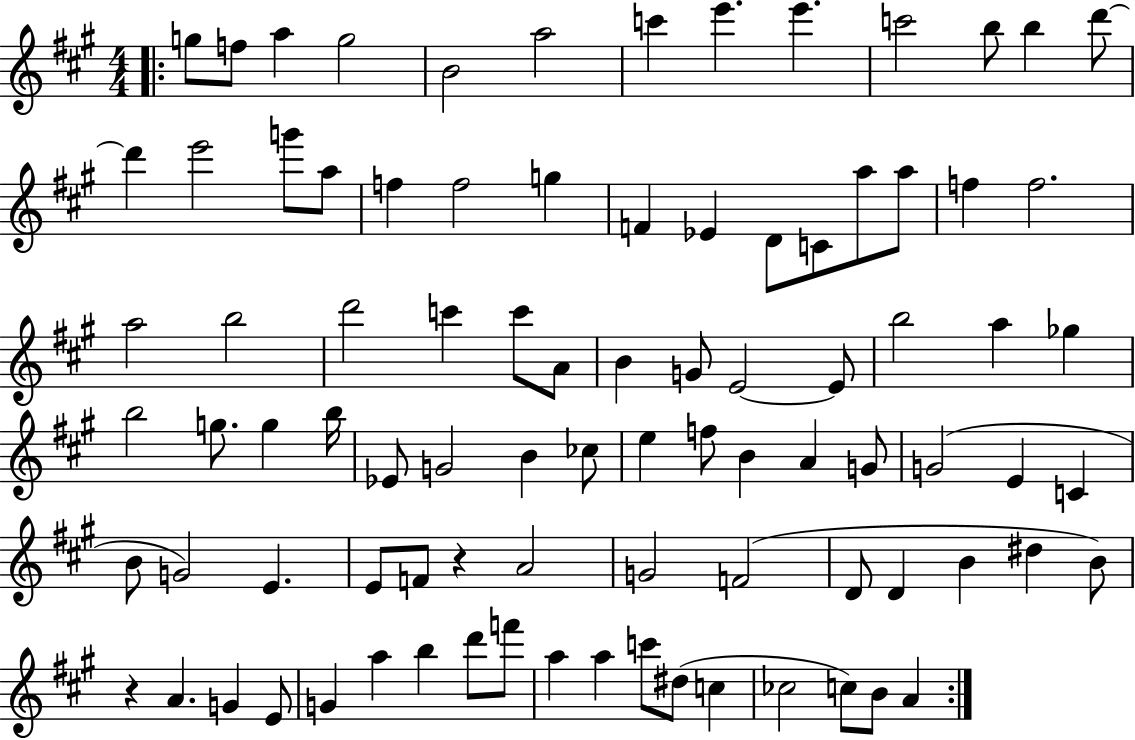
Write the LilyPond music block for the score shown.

{
  \clef treble
  \numericTimeSignature
  \time 4/4
  \key a \major
  \repeat volta 2 { \bar ".|:" g''8 f''8 a''4 g''2 | b'2 a''2 | c'''4 e'''4. e'''4. | c'''2 b''8 b''4 d'''8~ | \break d'''4 e'''2 g'''8 a''8 | f''4 f''2 g''4 | f'4 ees'4 d'8 c'8 a''8 a''8 | f''4 f''2. | \break a''2 b''2 | d'''2 c'''4 c'''8 a'8 | b'4 g'8 e'2~ e'8 | b''2 a''4 ges''4 | \break b''2 g''8. g''4 b''16 | ees'8 g'2 b'4 ces''8 | e''4 f''8 b'4 a'4 g'8 | g'2( e'4 c'4 | \break b'8 g'2) e'4. | e'8 f'8 r4 a'2 | g'2 f'2( | d'8 d'4 b'4 dis''4 b'8) | \break r4 a'4. g'4 e'8 | g'4 a''4 b''4 d'''8 f'''8 | a''4 a''4 c'''8 dis''8( c''4 | ces''2 c''8) b'8 a'4 | \break }
}